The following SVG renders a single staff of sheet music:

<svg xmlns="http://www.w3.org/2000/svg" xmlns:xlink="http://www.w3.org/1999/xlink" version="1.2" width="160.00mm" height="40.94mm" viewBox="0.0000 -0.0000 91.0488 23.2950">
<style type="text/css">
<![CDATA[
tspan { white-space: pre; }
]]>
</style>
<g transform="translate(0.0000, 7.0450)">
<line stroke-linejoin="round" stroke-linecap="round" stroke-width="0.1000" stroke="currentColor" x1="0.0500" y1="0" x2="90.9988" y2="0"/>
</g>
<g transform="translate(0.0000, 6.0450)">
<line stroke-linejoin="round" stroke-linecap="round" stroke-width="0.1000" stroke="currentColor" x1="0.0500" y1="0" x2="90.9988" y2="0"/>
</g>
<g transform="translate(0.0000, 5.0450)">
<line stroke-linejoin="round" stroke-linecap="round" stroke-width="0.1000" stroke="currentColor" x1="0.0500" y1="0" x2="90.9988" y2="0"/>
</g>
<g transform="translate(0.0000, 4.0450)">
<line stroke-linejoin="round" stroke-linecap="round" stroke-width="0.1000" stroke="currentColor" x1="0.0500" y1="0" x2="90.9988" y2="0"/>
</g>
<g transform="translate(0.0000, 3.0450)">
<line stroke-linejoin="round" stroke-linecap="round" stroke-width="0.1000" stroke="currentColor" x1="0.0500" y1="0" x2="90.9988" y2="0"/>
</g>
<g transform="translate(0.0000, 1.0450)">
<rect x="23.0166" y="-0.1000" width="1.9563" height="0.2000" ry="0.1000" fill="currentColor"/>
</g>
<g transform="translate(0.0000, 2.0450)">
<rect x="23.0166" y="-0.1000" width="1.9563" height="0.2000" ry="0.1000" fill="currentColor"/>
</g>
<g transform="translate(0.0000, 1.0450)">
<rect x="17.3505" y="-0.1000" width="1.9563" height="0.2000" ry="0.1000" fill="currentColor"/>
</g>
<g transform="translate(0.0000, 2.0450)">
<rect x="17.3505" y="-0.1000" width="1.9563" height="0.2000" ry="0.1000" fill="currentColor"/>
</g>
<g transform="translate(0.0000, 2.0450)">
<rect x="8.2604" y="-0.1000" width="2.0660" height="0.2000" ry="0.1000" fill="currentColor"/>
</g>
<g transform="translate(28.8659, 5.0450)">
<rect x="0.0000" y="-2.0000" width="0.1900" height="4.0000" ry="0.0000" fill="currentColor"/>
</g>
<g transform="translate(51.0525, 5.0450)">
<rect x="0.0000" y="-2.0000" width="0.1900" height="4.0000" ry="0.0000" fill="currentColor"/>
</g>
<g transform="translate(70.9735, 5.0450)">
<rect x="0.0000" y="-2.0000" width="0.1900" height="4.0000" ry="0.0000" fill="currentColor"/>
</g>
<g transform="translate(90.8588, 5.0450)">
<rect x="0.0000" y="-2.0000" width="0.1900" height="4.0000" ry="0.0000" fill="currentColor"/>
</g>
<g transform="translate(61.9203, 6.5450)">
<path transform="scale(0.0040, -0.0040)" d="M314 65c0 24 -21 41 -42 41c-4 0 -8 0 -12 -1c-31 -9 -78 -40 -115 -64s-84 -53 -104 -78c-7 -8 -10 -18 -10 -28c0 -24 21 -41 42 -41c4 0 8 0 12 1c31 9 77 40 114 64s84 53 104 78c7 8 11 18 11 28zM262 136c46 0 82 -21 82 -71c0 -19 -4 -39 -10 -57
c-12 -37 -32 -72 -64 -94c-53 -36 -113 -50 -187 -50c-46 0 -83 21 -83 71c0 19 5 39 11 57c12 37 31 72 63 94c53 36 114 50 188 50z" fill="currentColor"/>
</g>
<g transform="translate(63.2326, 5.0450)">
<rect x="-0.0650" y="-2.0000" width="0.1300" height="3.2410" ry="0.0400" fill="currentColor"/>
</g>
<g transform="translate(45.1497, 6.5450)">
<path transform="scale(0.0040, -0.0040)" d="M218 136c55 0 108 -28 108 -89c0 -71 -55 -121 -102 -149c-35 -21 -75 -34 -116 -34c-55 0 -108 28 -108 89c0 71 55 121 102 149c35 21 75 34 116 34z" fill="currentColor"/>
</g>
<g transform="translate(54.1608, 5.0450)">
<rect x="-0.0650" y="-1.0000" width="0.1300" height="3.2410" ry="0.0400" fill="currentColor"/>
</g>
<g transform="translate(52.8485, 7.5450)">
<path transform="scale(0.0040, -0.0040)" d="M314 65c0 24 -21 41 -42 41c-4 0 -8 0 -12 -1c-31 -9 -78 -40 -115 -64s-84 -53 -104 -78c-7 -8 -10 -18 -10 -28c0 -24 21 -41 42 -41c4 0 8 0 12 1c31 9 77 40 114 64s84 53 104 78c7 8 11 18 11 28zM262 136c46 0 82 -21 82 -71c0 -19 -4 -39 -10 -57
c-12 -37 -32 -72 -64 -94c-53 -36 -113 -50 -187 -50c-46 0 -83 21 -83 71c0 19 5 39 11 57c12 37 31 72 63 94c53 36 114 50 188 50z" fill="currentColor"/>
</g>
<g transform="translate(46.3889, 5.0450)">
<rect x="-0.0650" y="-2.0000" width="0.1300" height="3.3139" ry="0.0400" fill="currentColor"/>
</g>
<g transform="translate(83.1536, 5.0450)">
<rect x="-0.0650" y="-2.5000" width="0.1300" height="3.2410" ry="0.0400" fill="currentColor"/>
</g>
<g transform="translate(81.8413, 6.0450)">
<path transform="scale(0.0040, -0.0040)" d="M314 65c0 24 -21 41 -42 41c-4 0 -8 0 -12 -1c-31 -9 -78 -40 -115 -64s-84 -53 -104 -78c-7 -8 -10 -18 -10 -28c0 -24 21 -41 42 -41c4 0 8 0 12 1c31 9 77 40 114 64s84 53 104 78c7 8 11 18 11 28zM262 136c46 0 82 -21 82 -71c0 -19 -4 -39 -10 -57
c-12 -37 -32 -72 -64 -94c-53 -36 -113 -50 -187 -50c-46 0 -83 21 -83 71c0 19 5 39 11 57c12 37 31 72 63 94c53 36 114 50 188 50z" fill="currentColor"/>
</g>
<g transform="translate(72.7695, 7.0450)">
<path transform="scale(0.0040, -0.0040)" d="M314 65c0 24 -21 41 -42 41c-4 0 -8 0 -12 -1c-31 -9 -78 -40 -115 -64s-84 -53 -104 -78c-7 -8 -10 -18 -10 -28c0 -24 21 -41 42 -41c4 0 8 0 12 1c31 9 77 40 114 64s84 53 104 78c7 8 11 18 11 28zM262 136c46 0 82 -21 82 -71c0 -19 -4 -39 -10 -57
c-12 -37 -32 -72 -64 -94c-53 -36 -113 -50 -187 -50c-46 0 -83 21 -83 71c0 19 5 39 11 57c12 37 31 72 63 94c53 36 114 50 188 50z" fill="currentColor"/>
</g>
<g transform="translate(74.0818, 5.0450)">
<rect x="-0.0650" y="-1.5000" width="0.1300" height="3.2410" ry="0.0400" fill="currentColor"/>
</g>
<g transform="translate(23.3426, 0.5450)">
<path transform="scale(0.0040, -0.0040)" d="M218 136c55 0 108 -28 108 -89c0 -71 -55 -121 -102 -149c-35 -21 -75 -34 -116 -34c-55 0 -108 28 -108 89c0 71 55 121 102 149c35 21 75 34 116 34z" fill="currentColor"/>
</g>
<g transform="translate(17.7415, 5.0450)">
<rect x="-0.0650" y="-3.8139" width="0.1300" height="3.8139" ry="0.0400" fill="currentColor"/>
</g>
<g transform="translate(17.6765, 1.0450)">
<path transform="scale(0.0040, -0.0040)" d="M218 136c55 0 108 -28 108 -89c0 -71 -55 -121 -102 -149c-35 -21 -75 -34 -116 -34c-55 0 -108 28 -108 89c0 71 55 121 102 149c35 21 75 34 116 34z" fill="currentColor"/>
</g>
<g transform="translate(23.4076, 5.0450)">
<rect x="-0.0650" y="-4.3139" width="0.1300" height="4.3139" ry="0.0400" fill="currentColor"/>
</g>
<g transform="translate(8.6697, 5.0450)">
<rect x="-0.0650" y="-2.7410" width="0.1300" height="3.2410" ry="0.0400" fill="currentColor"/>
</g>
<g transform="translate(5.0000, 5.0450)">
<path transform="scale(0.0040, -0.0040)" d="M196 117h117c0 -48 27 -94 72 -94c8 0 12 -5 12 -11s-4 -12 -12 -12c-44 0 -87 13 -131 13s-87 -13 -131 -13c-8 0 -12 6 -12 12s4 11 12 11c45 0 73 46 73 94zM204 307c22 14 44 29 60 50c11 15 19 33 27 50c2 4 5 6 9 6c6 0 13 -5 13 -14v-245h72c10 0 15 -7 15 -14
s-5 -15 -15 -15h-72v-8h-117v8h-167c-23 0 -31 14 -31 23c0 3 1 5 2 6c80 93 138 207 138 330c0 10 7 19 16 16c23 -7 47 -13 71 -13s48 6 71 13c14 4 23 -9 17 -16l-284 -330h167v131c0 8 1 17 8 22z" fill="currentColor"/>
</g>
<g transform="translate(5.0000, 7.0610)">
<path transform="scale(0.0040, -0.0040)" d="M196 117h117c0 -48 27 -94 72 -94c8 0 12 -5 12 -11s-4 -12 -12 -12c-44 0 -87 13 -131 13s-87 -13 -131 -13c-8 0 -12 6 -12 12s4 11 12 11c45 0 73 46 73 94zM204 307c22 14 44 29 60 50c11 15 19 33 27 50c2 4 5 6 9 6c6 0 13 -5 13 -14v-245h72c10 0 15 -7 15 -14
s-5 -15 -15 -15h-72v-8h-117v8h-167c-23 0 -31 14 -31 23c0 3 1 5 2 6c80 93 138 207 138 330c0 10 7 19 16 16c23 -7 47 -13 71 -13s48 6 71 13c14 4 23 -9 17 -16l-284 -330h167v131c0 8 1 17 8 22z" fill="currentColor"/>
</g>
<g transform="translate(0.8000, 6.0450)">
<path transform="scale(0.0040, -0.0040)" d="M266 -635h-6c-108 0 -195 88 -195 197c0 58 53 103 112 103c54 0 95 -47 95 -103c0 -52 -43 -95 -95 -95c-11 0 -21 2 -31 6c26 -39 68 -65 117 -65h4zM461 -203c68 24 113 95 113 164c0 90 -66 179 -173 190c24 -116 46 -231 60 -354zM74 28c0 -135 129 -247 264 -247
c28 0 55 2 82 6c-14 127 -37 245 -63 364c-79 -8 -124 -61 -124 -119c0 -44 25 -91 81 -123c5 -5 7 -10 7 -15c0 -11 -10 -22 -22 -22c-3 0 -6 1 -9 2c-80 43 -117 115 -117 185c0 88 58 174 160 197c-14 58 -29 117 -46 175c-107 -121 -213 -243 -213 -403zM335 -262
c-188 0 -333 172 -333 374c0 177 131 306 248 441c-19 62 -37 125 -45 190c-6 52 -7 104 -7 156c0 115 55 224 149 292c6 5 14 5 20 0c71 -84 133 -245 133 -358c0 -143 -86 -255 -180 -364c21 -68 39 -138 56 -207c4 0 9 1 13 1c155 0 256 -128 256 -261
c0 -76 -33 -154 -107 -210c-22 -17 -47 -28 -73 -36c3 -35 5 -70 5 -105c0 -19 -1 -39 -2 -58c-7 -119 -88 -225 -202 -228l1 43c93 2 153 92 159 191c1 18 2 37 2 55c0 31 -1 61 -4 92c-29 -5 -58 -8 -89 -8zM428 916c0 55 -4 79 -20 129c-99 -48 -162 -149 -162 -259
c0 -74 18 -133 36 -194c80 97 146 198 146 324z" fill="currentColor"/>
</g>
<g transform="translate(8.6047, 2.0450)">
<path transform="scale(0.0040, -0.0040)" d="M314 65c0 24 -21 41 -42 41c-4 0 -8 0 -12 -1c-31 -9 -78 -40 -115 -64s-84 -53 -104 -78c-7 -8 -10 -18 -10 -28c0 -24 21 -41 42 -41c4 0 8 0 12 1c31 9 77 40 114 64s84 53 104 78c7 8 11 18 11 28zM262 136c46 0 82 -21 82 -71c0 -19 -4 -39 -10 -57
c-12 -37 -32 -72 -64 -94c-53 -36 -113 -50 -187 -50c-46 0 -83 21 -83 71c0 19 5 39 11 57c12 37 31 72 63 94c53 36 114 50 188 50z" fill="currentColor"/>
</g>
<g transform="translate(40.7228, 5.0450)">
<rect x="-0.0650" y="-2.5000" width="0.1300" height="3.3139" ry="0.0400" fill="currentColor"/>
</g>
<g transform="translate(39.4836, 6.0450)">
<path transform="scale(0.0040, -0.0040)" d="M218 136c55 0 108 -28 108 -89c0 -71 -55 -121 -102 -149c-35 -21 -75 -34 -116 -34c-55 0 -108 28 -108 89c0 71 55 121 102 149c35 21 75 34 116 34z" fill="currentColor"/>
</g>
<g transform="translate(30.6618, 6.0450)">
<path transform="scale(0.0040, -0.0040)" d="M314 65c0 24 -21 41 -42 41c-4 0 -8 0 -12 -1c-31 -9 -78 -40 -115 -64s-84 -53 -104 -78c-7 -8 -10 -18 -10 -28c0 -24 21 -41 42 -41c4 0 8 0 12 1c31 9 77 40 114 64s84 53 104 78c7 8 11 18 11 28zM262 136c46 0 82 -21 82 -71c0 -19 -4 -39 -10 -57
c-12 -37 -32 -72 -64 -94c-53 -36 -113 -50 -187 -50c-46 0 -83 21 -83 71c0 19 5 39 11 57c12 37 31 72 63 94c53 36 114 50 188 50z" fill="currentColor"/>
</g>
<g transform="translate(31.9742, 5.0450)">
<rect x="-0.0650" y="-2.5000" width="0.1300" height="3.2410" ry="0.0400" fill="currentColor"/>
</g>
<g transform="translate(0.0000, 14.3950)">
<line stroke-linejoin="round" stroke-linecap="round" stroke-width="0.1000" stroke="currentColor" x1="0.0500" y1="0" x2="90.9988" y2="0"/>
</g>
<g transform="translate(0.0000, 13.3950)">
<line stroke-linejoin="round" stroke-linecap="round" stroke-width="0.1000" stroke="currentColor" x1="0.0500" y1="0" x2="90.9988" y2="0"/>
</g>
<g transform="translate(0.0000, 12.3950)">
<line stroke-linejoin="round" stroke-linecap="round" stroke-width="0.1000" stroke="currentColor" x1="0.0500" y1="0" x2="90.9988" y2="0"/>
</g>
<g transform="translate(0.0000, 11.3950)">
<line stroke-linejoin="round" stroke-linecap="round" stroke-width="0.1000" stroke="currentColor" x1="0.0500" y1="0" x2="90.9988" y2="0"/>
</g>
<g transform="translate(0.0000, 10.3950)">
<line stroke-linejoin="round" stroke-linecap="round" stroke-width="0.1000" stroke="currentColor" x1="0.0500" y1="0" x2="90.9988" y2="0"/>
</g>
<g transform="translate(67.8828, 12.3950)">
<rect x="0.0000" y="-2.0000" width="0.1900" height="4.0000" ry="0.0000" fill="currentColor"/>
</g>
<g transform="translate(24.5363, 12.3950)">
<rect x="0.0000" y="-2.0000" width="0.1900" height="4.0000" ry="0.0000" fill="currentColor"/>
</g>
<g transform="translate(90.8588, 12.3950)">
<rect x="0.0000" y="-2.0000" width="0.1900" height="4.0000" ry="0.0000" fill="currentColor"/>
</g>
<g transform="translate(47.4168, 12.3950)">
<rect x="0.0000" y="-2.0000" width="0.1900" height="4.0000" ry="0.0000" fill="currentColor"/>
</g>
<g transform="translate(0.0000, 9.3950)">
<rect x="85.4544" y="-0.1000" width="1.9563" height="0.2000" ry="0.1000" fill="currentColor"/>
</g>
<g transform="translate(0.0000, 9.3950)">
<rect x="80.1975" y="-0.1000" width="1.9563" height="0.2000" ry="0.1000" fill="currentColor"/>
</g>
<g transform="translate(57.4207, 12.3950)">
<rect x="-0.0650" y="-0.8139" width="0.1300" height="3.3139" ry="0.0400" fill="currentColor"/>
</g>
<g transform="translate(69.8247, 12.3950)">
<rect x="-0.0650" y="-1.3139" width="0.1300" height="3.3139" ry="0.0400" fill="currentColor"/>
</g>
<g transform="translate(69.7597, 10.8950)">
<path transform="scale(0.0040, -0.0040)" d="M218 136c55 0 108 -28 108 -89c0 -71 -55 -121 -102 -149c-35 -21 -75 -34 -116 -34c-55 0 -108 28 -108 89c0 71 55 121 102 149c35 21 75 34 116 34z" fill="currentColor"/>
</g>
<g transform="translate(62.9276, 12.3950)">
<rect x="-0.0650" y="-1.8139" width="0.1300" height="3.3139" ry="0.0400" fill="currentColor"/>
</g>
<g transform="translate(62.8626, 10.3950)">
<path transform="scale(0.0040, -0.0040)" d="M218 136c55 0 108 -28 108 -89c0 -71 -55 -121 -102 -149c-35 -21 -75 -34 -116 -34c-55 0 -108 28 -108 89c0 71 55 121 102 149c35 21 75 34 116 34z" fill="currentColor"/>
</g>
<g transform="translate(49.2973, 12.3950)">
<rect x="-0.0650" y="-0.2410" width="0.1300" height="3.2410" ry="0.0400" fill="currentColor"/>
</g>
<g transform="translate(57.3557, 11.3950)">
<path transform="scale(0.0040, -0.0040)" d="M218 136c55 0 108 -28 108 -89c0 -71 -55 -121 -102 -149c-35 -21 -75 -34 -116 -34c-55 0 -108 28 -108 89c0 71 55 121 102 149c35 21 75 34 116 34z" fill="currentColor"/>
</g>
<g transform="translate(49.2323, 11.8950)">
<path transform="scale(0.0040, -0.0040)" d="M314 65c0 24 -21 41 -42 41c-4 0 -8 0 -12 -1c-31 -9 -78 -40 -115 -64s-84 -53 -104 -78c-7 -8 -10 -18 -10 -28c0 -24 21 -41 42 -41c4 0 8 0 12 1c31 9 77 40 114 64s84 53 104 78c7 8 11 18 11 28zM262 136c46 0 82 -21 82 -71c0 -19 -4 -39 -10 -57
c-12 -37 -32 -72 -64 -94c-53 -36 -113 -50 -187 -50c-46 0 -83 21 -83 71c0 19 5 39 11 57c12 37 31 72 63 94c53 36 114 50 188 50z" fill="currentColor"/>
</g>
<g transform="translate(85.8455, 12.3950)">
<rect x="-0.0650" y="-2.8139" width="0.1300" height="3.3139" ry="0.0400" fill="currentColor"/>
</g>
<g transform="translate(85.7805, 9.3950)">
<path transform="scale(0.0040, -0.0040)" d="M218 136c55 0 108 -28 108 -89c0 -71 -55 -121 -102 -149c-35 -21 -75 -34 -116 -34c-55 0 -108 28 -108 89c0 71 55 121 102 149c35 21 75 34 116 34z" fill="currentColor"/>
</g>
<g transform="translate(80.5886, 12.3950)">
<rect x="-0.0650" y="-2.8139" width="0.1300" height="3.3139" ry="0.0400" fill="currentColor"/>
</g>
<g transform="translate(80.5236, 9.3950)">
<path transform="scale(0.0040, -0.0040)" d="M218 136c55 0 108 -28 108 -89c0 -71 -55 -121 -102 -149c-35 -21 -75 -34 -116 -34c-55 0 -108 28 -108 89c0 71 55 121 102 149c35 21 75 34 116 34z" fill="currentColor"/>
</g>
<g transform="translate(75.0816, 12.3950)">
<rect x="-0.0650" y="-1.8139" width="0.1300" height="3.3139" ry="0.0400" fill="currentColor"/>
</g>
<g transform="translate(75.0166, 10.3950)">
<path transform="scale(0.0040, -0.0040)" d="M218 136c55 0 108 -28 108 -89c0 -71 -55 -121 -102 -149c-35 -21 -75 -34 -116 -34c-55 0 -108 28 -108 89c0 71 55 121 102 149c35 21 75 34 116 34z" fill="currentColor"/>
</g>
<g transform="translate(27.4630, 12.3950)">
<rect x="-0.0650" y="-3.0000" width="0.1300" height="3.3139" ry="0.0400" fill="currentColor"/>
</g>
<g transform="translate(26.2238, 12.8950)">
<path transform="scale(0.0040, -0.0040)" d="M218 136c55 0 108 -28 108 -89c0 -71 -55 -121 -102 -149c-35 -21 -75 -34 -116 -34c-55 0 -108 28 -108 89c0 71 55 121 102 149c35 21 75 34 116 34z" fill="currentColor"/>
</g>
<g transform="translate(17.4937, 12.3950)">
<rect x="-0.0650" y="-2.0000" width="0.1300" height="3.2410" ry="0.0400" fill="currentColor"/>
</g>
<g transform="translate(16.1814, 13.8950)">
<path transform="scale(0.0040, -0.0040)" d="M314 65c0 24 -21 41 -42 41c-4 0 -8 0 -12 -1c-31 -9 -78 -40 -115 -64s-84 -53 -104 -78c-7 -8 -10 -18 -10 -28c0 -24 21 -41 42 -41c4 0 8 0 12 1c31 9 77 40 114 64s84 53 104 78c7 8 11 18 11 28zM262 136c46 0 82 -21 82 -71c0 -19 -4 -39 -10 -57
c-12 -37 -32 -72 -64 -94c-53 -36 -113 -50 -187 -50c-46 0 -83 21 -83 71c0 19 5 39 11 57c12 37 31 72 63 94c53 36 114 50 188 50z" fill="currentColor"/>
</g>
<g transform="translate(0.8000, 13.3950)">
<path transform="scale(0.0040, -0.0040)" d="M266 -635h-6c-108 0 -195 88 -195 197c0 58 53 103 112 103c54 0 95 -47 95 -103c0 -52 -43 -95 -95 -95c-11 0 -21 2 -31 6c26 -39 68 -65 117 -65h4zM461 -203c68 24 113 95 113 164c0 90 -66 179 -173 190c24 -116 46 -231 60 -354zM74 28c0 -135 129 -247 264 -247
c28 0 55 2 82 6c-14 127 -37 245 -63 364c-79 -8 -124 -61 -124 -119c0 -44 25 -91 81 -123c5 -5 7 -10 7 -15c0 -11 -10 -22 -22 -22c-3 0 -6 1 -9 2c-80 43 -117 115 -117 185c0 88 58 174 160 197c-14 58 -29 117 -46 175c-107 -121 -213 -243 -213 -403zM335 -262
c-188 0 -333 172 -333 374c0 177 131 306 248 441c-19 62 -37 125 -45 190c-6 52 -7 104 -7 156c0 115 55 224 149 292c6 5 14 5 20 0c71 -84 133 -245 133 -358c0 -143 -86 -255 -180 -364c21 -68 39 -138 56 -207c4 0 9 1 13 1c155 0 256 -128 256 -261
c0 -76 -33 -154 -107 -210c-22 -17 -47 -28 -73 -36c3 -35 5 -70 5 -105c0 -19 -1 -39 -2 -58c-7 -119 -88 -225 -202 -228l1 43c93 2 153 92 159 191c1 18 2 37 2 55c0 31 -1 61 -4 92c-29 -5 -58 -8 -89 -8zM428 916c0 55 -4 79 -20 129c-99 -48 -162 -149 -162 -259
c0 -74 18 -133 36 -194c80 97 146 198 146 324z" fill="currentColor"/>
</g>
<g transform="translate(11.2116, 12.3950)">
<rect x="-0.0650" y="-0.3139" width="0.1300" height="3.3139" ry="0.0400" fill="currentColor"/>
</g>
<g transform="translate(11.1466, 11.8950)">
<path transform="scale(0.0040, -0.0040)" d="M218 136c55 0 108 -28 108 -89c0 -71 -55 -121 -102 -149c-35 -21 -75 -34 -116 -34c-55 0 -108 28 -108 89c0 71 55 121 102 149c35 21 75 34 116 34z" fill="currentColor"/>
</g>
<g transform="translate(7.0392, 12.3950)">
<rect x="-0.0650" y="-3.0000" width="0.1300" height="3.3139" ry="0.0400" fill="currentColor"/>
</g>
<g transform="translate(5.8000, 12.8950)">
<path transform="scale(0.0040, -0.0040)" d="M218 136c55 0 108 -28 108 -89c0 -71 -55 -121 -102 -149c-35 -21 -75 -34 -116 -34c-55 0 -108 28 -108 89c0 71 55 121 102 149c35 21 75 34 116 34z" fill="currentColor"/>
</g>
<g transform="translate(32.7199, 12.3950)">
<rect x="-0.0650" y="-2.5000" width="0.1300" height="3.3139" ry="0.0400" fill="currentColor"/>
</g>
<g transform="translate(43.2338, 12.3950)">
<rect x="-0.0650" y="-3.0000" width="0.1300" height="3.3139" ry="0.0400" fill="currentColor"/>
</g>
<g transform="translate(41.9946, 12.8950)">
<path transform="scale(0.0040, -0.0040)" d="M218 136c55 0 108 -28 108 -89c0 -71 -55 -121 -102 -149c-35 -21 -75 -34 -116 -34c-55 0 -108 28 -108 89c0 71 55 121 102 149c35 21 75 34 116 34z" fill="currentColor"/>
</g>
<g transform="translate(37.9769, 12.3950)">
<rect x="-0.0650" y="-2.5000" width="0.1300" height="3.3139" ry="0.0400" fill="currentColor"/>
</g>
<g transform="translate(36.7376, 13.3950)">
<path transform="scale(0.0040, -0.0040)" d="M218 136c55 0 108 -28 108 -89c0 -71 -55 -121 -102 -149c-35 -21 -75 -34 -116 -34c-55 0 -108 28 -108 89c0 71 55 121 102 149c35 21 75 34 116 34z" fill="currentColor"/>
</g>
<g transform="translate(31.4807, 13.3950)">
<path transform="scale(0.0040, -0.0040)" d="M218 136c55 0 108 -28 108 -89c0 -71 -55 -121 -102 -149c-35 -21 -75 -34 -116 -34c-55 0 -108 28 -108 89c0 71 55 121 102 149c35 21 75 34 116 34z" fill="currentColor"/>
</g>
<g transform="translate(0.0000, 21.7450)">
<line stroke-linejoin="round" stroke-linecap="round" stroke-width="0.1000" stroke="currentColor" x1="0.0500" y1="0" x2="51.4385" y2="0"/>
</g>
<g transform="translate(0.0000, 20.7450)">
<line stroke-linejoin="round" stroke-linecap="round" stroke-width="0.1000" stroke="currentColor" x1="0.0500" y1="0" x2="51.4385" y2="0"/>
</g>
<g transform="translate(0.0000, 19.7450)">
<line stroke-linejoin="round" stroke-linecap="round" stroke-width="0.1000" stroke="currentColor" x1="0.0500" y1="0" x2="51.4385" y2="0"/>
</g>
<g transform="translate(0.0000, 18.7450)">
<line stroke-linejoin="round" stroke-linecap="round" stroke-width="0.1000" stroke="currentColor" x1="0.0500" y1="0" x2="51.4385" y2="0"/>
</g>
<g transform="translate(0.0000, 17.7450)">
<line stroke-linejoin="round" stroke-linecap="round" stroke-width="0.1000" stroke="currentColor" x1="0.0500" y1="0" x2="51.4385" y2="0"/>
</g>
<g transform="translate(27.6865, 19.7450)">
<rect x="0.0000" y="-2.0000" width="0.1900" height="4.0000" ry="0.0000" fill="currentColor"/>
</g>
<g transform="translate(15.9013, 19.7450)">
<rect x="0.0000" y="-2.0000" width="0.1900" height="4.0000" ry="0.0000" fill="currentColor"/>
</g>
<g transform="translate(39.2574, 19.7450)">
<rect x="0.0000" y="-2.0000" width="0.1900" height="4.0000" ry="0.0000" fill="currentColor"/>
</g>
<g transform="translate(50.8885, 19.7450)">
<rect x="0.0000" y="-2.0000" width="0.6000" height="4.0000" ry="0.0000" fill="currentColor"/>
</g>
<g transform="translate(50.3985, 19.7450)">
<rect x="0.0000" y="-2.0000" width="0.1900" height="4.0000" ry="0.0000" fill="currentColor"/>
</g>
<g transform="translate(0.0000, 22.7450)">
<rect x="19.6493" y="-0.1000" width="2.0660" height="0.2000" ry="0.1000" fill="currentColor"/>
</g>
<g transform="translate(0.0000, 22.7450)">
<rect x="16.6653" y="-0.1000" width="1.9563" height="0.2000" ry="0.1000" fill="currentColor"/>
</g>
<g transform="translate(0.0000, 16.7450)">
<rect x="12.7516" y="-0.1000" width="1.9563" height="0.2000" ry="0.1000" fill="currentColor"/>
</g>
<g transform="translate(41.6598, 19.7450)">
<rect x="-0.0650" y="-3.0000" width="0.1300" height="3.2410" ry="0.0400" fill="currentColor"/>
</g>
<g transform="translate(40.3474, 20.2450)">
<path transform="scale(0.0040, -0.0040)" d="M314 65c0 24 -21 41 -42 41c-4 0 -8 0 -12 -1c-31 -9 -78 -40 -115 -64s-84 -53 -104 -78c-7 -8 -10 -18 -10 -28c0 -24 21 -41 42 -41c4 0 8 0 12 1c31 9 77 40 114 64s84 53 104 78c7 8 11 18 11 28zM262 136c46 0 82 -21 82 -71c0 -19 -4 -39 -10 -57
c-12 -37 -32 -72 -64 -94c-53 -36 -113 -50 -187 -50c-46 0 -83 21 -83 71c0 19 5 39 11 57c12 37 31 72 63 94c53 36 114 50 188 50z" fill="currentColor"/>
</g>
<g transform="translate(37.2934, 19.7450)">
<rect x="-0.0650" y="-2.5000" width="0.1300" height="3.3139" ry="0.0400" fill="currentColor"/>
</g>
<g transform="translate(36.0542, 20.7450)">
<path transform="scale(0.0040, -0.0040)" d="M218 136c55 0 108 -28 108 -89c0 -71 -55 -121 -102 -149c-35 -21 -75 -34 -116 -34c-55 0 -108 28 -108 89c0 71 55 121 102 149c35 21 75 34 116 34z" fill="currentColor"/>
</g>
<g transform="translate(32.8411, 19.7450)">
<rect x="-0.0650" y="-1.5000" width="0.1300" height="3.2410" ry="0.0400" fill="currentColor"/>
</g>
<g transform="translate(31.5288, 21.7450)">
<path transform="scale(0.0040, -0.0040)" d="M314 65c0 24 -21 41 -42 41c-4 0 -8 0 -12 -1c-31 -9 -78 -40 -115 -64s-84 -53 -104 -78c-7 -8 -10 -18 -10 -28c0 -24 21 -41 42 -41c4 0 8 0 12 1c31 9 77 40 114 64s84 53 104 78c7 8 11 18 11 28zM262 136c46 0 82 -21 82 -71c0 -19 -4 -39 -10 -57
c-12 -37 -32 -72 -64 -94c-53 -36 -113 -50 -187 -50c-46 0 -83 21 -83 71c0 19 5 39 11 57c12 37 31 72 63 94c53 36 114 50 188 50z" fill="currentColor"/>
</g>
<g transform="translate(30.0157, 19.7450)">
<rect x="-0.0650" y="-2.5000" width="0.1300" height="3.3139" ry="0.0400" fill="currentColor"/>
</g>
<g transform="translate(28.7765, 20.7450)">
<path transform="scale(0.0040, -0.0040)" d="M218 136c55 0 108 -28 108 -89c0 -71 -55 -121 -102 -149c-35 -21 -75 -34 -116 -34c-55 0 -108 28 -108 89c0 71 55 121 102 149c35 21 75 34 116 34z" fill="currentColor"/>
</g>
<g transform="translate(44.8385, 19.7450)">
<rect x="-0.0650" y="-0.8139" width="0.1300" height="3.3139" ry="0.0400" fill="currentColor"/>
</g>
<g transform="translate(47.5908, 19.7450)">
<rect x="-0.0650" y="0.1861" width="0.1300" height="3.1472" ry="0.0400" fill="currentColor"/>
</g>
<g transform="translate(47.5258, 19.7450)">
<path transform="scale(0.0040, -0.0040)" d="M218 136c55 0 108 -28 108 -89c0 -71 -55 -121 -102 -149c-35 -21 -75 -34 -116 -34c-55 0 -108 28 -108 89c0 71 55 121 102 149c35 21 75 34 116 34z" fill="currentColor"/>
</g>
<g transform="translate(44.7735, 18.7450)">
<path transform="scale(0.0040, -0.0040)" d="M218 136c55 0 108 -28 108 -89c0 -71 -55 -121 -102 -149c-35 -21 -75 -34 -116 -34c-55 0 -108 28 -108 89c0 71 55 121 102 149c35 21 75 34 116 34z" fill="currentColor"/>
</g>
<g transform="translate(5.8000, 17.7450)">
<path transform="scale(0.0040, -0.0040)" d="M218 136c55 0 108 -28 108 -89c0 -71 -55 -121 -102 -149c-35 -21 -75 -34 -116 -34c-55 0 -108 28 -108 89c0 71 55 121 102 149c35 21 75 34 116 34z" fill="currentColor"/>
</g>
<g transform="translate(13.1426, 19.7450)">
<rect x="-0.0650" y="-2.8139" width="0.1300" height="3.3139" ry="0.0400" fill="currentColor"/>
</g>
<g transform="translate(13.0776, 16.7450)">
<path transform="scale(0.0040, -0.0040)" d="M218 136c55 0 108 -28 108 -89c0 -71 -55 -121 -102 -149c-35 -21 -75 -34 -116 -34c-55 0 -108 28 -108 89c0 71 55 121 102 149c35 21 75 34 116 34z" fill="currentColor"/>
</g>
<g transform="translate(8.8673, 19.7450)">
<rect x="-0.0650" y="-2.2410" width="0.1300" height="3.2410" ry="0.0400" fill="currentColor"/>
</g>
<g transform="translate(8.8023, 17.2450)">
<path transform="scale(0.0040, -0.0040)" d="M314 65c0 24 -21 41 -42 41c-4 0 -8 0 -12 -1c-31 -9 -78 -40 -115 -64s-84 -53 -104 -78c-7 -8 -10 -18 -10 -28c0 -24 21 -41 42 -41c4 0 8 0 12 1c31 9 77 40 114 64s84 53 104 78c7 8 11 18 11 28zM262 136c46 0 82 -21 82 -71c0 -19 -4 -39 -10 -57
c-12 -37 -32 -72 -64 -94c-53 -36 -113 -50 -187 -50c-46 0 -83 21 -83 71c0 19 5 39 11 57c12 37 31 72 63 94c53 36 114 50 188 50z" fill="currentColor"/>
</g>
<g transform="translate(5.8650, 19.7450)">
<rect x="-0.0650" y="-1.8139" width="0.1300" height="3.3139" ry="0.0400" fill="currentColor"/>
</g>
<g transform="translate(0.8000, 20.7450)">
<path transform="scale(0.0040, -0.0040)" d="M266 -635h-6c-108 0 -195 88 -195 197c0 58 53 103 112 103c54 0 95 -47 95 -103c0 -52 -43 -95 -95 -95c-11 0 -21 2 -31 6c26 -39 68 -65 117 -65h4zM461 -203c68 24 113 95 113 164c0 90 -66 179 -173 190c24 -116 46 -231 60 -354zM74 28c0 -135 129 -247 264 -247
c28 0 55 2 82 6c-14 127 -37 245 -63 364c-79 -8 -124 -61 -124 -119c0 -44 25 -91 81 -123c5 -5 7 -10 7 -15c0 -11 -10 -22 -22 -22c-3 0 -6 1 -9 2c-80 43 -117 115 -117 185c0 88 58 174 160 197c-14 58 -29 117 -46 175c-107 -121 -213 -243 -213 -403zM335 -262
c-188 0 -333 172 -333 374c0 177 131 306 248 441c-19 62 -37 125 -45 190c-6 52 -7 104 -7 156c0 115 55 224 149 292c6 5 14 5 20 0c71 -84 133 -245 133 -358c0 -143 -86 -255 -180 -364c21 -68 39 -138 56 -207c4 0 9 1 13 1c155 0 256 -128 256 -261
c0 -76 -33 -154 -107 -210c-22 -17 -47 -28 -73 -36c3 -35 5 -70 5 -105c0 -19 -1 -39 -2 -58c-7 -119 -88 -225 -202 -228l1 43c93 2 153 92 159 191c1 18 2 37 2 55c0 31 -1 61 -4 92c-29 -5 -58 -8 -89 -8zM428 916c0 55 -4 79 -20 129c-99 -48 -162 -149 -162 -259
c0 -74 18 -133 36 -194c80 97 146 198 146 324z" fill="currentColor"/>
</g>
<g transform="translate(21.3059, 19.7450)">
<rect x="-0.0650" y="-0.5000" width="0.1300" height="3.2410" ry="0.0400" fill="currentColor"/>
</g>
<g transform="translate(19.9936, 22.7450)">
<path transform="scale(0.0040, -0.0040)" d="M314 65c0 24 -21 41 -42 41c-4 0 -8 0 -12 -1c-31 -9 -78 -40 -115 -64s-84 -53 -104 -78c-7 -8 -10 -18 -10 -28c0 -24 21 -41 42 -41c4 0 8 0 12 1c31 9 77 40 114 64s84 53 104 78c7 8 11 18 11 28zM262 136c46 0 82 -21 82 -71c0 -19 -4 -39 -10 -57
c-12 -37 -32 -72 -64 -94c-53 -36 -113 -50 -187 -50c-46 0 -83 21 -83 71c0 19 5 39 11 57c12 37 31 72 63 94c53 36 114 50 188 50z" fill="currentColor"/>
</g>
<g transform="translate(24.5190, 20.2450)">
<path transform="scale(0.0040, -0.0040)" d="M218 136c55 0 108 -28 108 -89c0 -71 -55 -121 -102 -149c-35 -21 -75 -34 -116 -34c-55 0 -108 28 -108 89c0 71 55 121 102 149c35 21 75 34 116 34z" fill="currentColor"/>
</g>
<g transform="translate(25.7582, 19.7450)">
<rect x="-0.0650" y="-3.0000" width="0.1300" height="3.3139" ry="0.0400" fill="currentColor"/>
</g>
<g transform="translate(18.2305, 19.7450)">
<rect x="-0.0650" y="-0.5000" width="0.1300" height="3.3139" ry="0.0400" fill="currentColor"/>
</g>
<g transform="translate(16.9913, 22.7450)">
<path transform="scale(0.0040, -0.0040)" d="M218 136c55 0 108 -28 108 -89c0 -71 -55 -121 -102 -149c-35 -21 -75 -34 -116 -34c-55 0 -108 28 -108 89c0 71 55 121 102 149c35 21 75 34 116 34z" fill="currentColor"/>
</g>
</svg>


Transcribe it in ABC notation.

X:1
T:
M:4/4
L:1/8
K:C
a4 c'2 d'2 | G4 G2 F2 | D4 F4 | E4 G4 |
A2 c2 F4 | A2 G2 G2 A2 | c4 d2 f2 | e2 f2 a2 a2 |
f2 g4 a2 | C2 C4 A2 | G2 E4 G2 | A4 d2 B2 |]